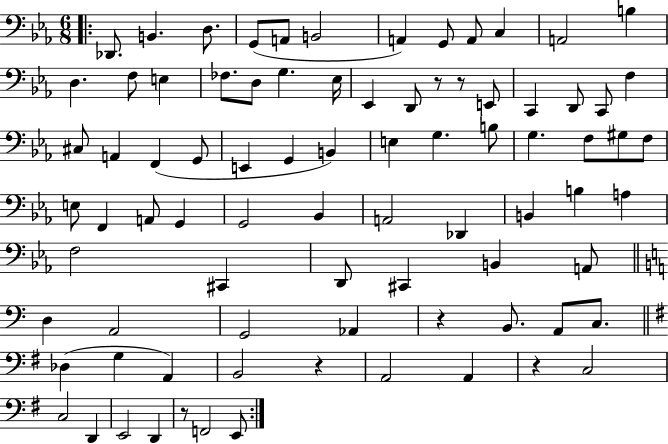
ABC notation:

X:1
T:
M:6/8
L:1/8
K:Eb clef=bass
|: _D,,3/2 =B,,3 =D,3/2 | (G,, =A,, =B,,4 | =A,,2) G,, =A,, C,2 | =A,,4 =B,2 |
D,3 F, =E,2 | _F,3/2 D, G,3 E,/2 | E,,2 D,, z z =E,, | C,,2 D,, C,, F,2 |
^C, =A,,2 (F,,2 G,, | =E,,2 G,,2 =B,,2) | =E,2 G,3 =B, | G,3 F, ^G, F, |
=E, F,,2 =A,, G,,2 | G,,4 B,,2 | =A,,4 _D,,2 | =B,,2 =B,2 =A,2 |
F,4 ^C,,2 | D,, ^C,,2 =B,,2 =A,, ||
K:C clef=bass
D,2 A,,4 | G,,4 _A,,2 | z2 B,,3/2 A,, C,3/2 ||
K:Em clef=bass
(_D,2 G,2 A,,2) | B,,4 z2 | A,,4 A,,2 | z2 C,4 |
C,4 D,,2 | E,,4 D,,2 | z =F,,4 E,, :|